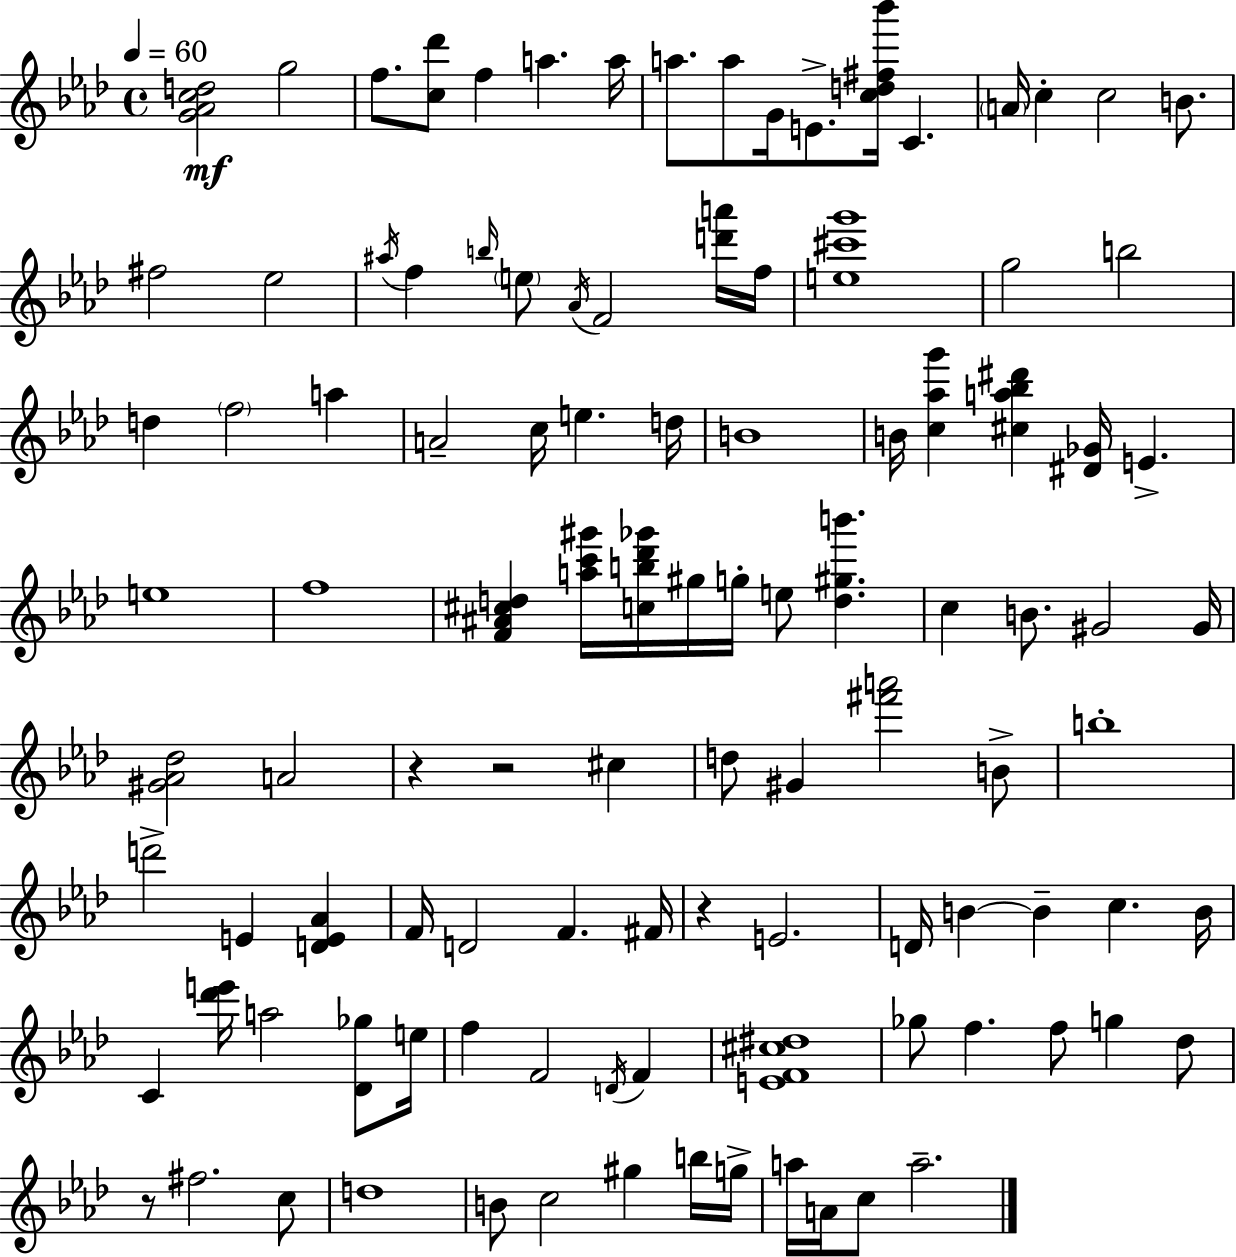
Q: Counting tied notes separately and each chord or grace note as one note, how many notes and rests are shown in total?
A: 108